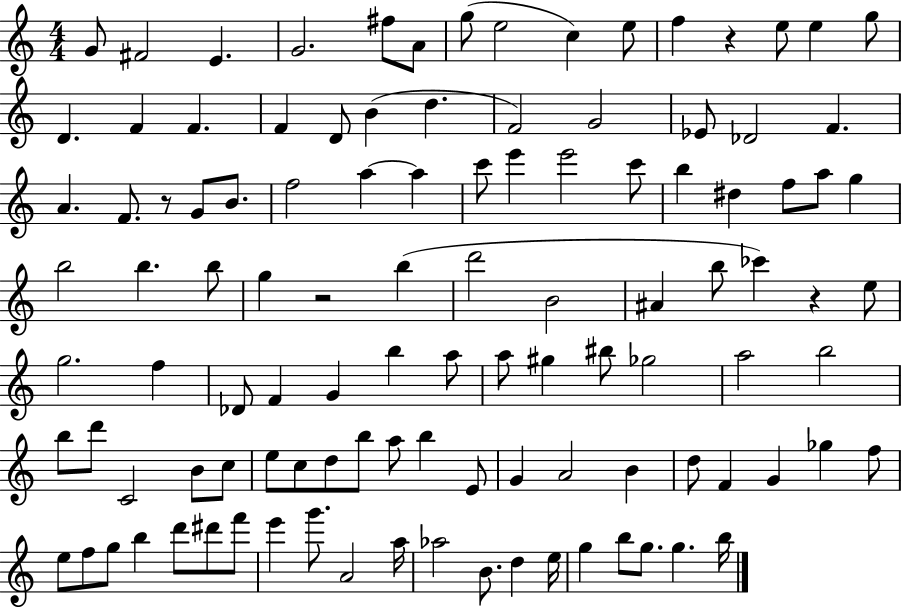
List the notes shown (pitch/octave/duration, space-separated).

G4/e F#4/h E4/q. G4/h. F#5/e A4/e G5/e E5/h C5/q E5/e F5/q R/q E5/e E5/q G5/e D4/q. F4/q F4/q. F4/q D4/e B4/q D5/q. F4/h G4/h Eb4/e Db4/h F4/q. A4/q. F4/e. R/e G4/e B4/e. F5/h A5/q A5/q C6/e E6/q E6/h C6/e B5/q D#5/q F5/e A5/e G5/q B5/h B5/q. B5/e G5/q R/h B5/q D6/h B4/h A#4/q B5/e Cb6/q R/q E5/e G5/h. F5/q Db4/e F4/q G4/q B5/q A5/e A5/e G#5/q B#5/e Gb5/h A5/h B5/h B5/e D6/e C4/h B4/e C5/e E5/e C5/e D5/e B5/e A5/e B5/q E4/e G4/q A4/h B4/q D5/e F4/q G4/q Gb5/q F5/e E5/e F5/e G5/e B5/q D6/e D#6/e F6/e E6/q G6/e. A4/h A5/s Ab5/h B4/e. D5/q E5/s G5/q B5/e G5/e. G5/q. B5/s